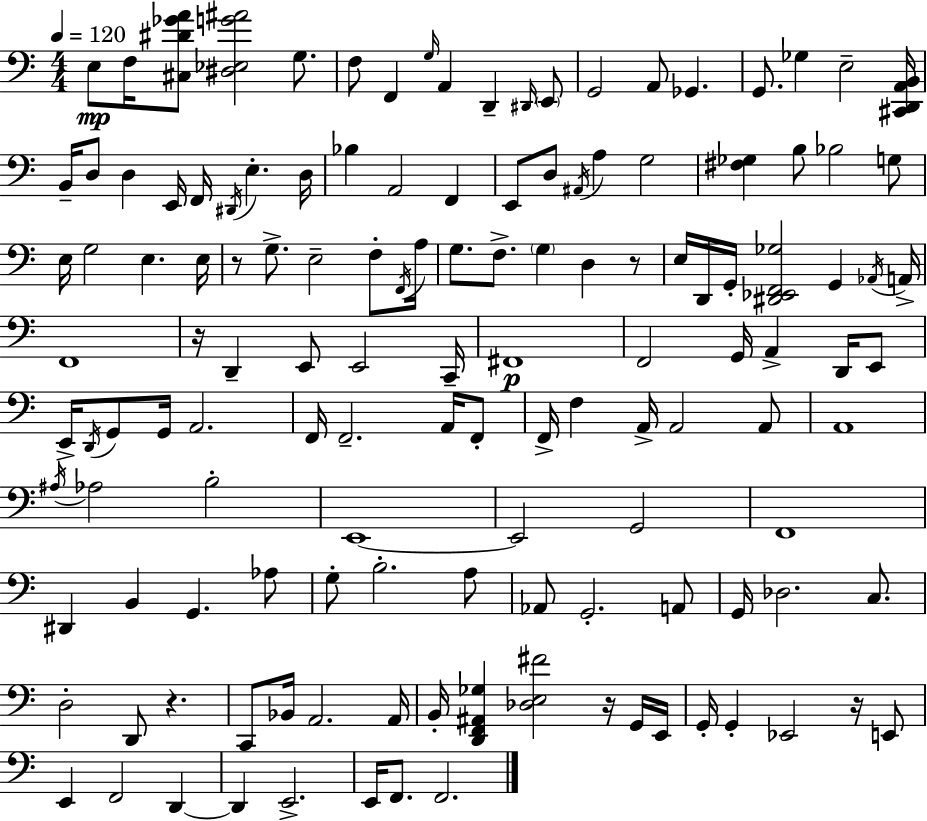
E3/e F3/s [C#3,D#4,Gb4,A4]/e [D#3,Eb3,G4,A#4]/h G3/e. F3/e F2/q {G3/s} A2/q D2/q {D#2/s} E2/e G2/h A2/e Gb2/q. G2/e. Gb3/q E3/h [C#2,D2,A2,B2]/s B2/s D3/e D3/q E2/s F2/s {D#2/s} E3/q. D3/s Bb3/q A2/h F2/q E2/e D3/e {A#2/s} A3/q G3/h [F#3,Gb3]/q B3/e Bb3/h G3/e E3/s G3/h E3/q. E3/s R/e G3/e. E3/h F3/e {F2/s} A3/s G3/e. F3/e. G3/q D3/q R/e E3/s D2/s G2/s [D#2,Eb2,F2,Gb3]/h G2/q {Ab2/s} A2/s F2/w R/s D2/q E2/e E2/h C2/s F#2/w F2/h G2/s A2/q D2/s E2/e E2/s {D2/s} G2/e G2/s A2/h. F2/s F2/h. A2/s F2/e F2/s F3/q A2/s A2/h A2/e A2/w {A#3/s} Ab3/h B3/h E2/w E2/h G2/h F2/w D#2/q B2/q G2/q. Ab3/e G3/e B3/h. A3/e Ab2/e G2/h. A2/e G2/s Db3/h. C3/e. D3/h D2/e R/q. C2/e Bb2/s A2/h. A2/s B2/s [D2,F2,A#2,Gb3]/q [Db3,E3,F#4]/h R/s G2/s E2/s G2/s G2/q Eb2/h R/s E2/e E2/q F2/h D2/q D2/q E2/h. E2/s F2/e. F2/h.